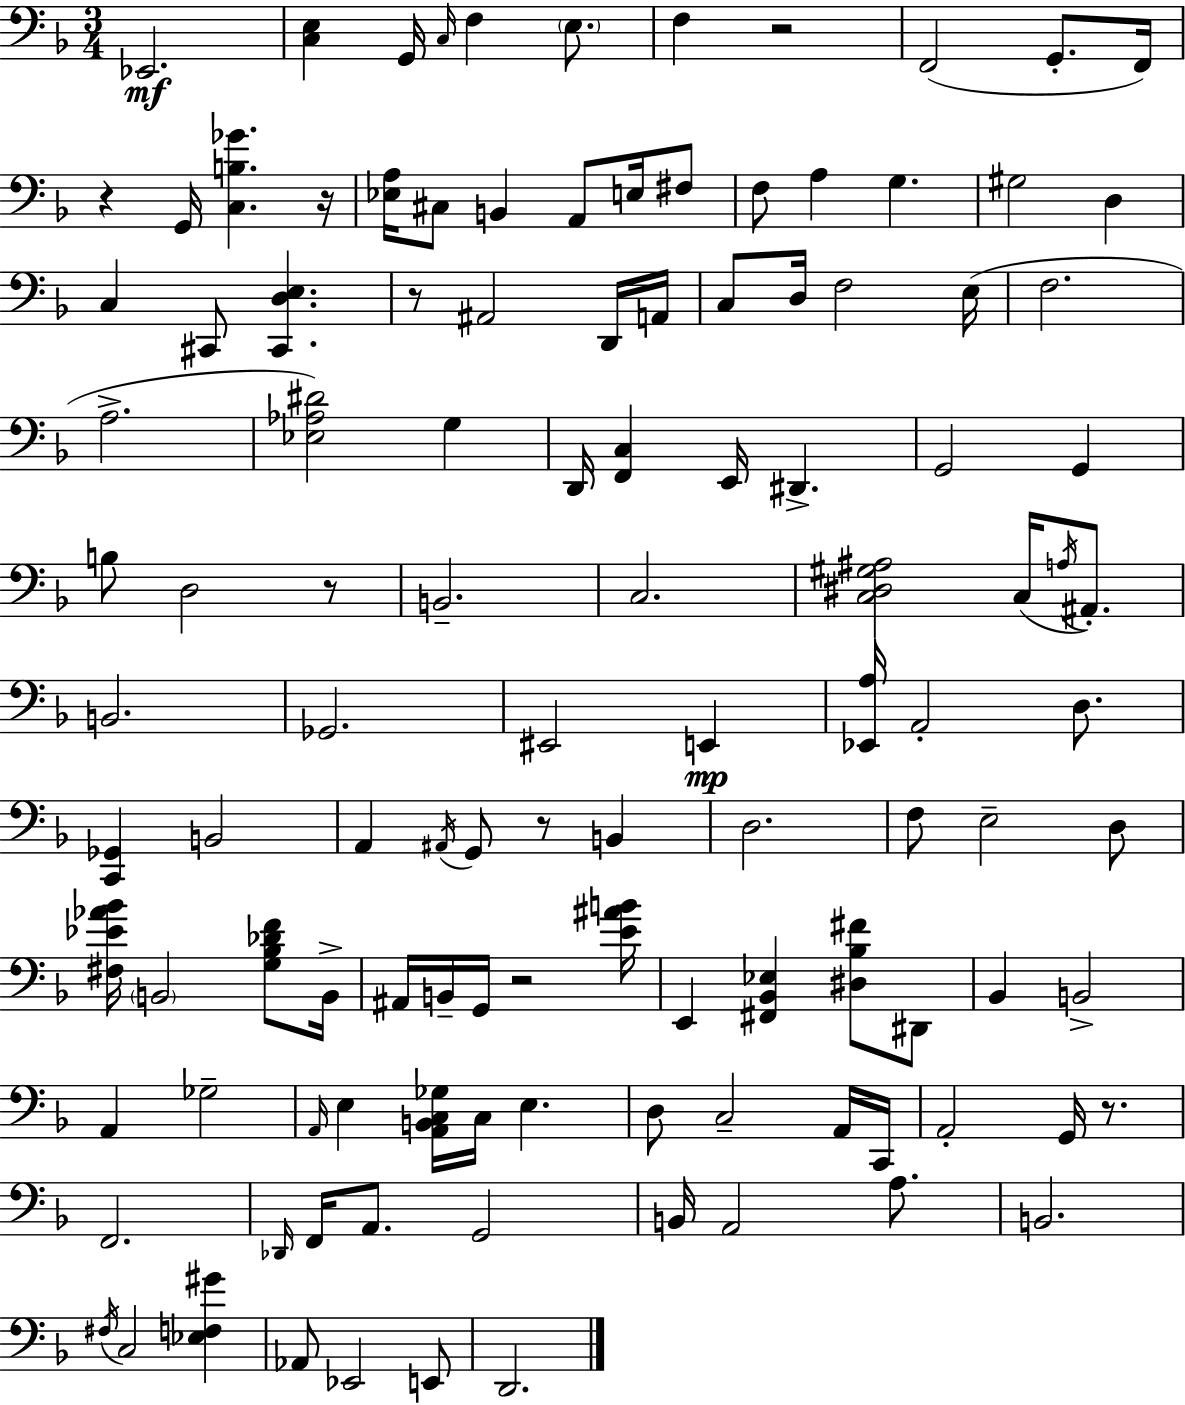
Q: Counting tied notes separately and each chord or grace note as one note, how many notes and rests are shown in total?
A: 119